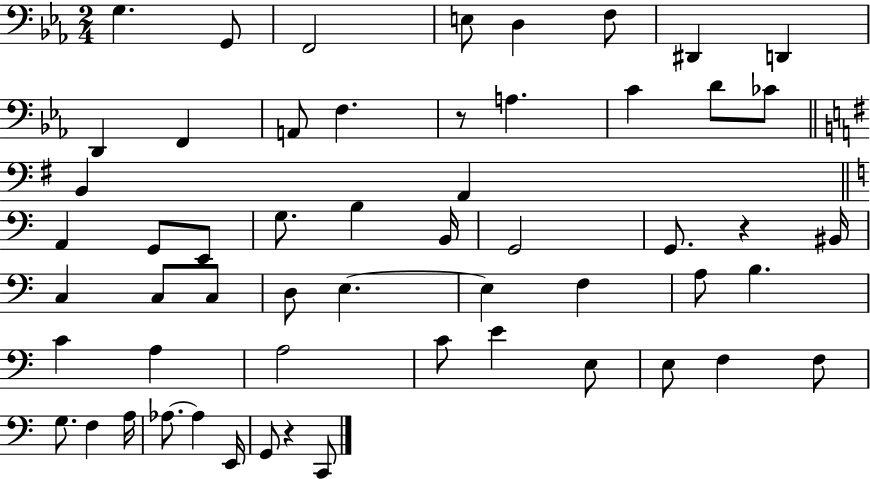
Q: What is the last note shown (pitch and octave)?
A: C2